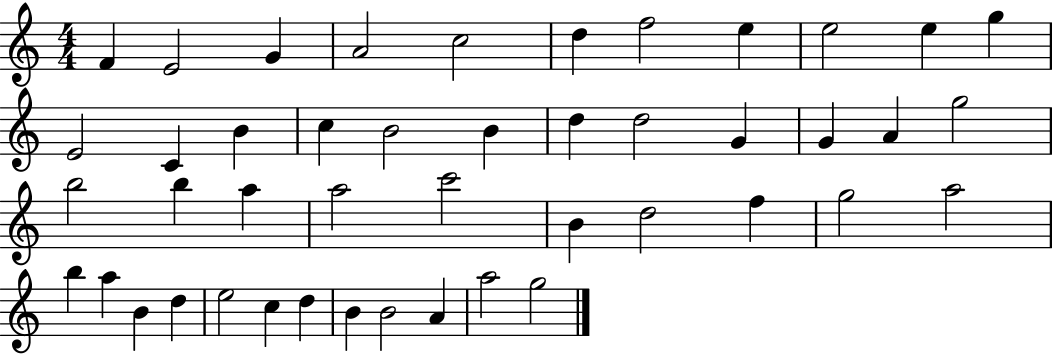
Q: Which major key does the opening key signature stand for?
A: C major